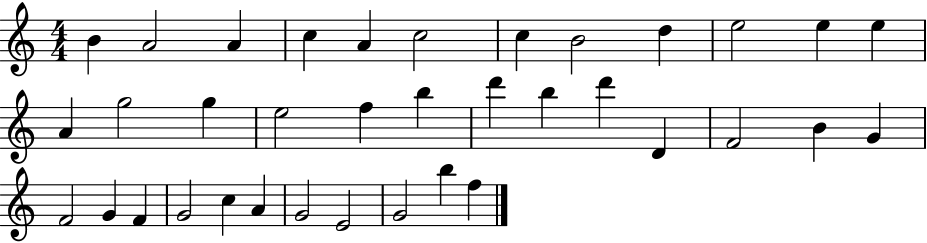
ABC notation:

X:1
T:
M:4/4
L:1/8
K:C
B2 A4 A2 | c2 A2 c4 | c2 B4 d2 | e4 e2 e2 |
A2 g4 g2 | e4 f2 b2 | d'2 b2 d'2 D2 | F4 B2 G2 |
F4 G2 F2 | G4 c2 A2 | G4 E4 | G4 b2 f2 |]